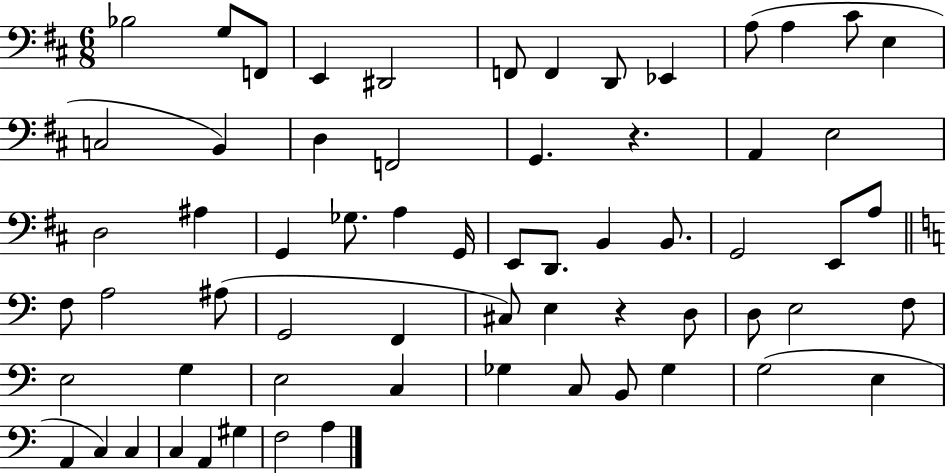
X:1
T:
M:6/8
L:1/8
K:D clef=bass
_B,4 G, =F,, | E,,2 ^D,,4 | =F,, =F,,2 D,, _E,,2 | (A, A,2 C E,2 |
=C,4 B,,2) | D,2 =F,,4 | G,,3 z3 | A,,2 E,4 |
D,4 ^A,2 | G,,2 _G,3/2 A,2 =G,,/2 | E,, D,,3/2 B,,2 B,,3/2 | G,,4 E,, A, ||
K:C clef=bass
F, A,4 (^A, | G,,4 F,,2 | ^C,) E,2 z2 D, | D, E,4 F, |
E,4 G,2 | E,4 C,2 | _G,2 C, B,, _G,2 | (G,4 E,2 |
A,,2 C,2) C,2 | C,2 A,,2 ^G,2 | F,4 A,2 |]